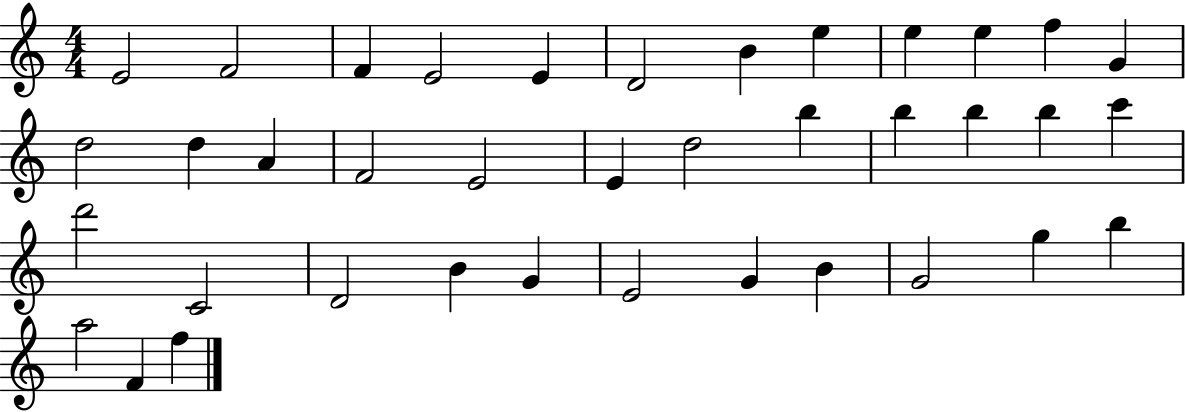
X:1
T:
M:4/4
L:1/8
K:C
E4 F4 | F2 E4 E2 | D4 B2 e2 | e2 e2 f2 G2 |
d4 d2 A2 | F4 E4 | E2 d4 b2 | b2 b2 b2 c'2 |
d'4 C4 | D4 B2 G2 | E4 G2 B2 | G4 g2 b2 |
a4 F2 f2 |]